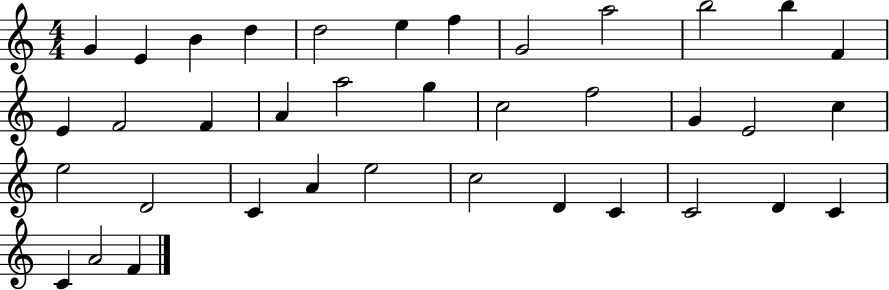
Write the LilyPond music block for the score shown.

{
  \clef treble
  \numericTimeSignature
  \time 4/4
  \key c \major
  g'4 e'4 b'4 d''4 | d''2 e''4 f''4 | g'2 a''2 | b''2 b''4 f'4 | \break e'4 f'2 f'4 | a'4 a''2 g''4 | c''2 f''2 | g'4 e'2 c''4 | \break e''2 d'2 | c'4 a'4 e''2 | c''2 d'4 c'4 | c'2 d'4 c'4 | \break c'4 a'2 f'4 | \bar "|."
}